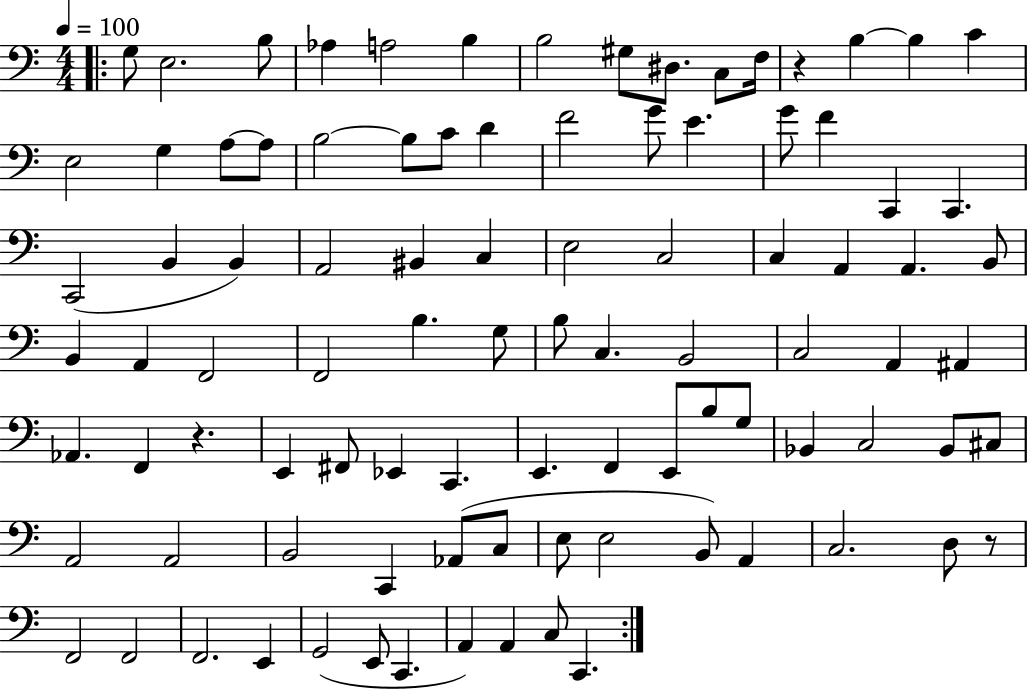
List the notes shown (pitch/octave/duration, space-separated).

G3/e E3/h. B3/e Ab3/q A3/h B3/q B3/h G#3/e D#3/e. C3/e F3/s R/q B3/q B3/q C4/q E3/h G3/q A3/e A3/e B3/h B3/e C4/e D4/q F4/h G4/e E4/q. G4/e F4/q C2/q C2/q. C2/h B2/q B2/q A2/h B#2/q C3/q E3/h C3/h C3/q A2/q A2/q. B2/e B2/q A2/q F2/h F2/h B3/q. G3/e B3/e C3/q. B2/h C3/h A2/q A#2/q Ab2/q. F2/q R/q. E2/q F#2/e Eb2/q C2/q. E2/q. F2/q E2/e B3/e G3/e Bb2/q C3/h Bb2/e C#3/e A2/h A2/h B2/h C2/q Ab2/e C3/e E3/e E3/h B2/e A2/q C3/h. D3/e R/e F2/h F2/h F2/h. E2/q G2/h E2/e C2/q. A2/q A2/q C3/e C2/q.